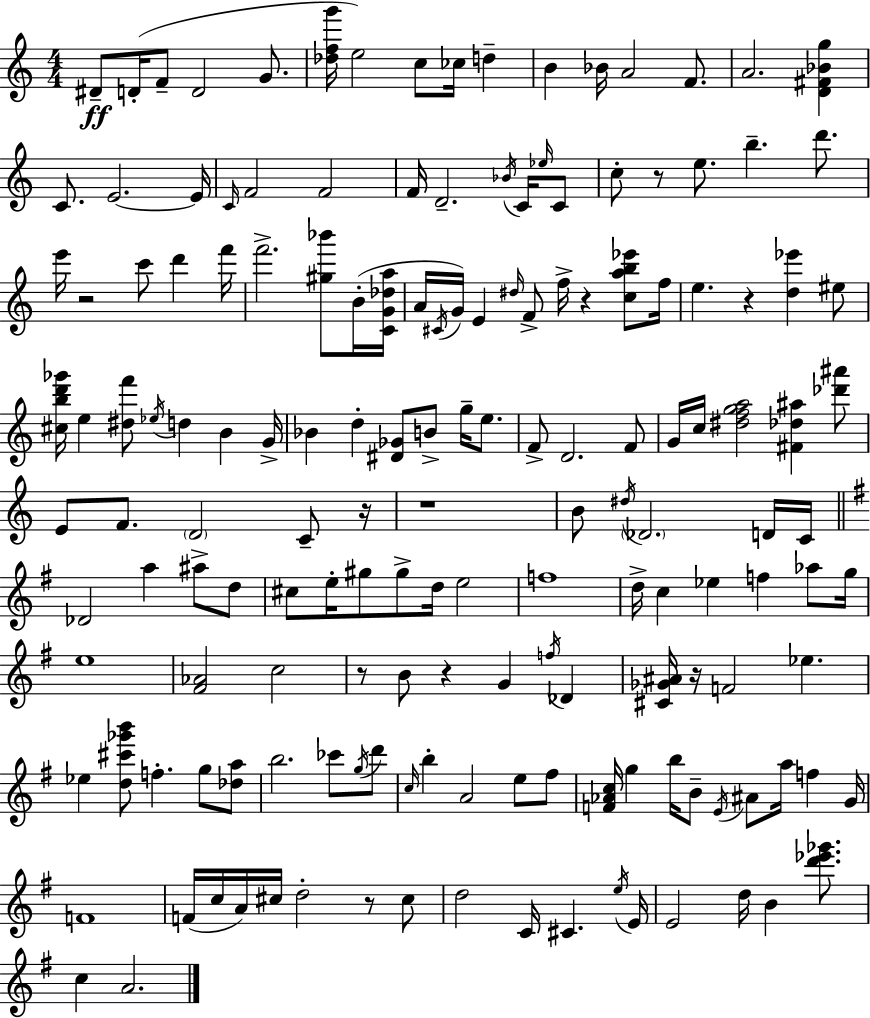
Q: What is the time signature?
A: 4/4